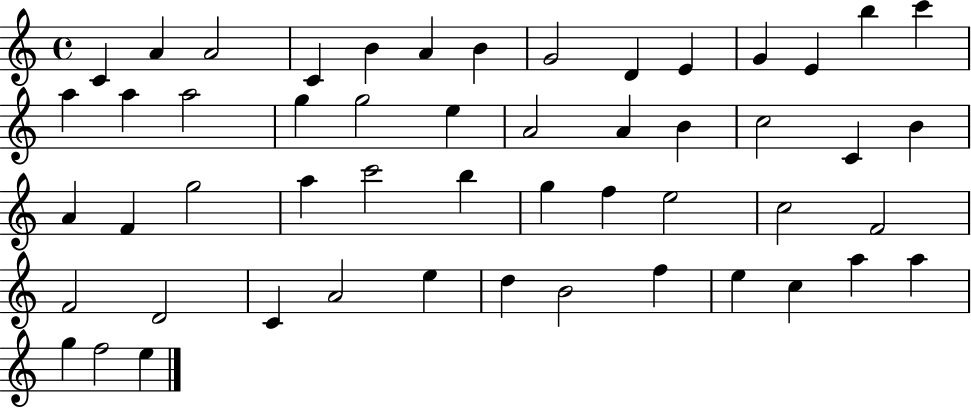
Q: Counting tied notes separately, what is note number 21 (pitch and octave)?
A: A4